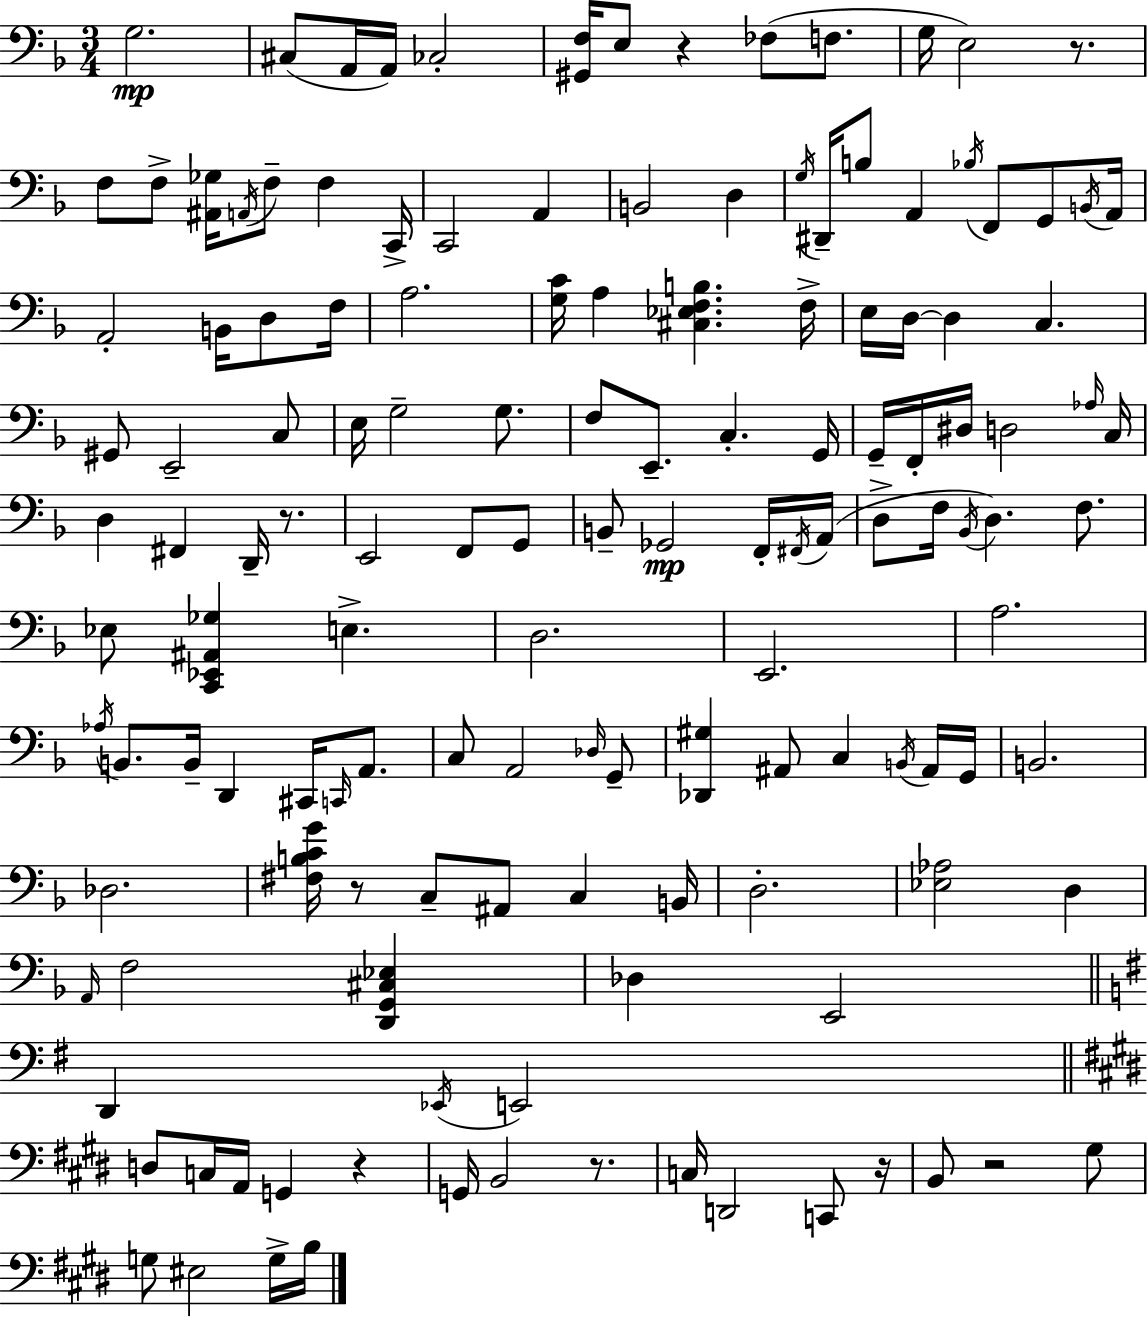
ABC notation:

X:1
T:
M:3/4
L:1/8
K:Dm clef=bass
!mp!G,6 | (^C, A,,/2 A,,/2) ._C,4 | [^G,,F,]/2 E, z2 (_F, =F,3/2 | G,/2 E,4) z3/2 |
F, !accent!F, [^A,,_G,]/2 {/=A,,/2} !tenuto!F, F,2 !accent!C,,/2 | C,,4 A,,2 | =B,,4 D,2 | {/G,/2} !tenuto!^D,,/2 =B, A,,2 {/_B,/2} F,, G,, {/=B,,/2} A,,/2 |
.A,,4 =B,,/2 D, F,/2 | A,6 | [G,C]/2 A,2 [^C,_E,F,=B,]3 !accent!F,/2 | E,/2 D,/2- D,2 C,3 |
^G,, !tenuto!E,,4 C, | E,/2 !tenuto!G,4 G,3/2 | F, !tenuto!E,,3/2 .C,3 G,,/2 | !tenuto!G,,/2 .F,,/2 ^D,/2 =D,4 {_A,/2} C,/2 |
D,2 ^F,,2 !tenuto!D,,/2 z3/2 | E,,4 F,, G,, | !tenuto!=B,, !mp!_G,,4 .F,,/2 {/^F,,/2} (A,,/2 | !accent!D, F,/2 {/B,,/2} D,3) F,3/2 |
_E, [C,,_E,,^A,,_G,]2 !accent!=E,3 | D,6 | E,,6 | A,6 |
{/_A,/2} =B,,3/2 !tenuto!=B,,/2 D,,2 ^C,,/2 {=C,,/2} =A,,3/2 | C, A,,4 {_D,/2} !tenuto!G,, | [_D,,^G,]2 ^A,, C,2 {/=B,,/2} ^A,,/2 =G,,/2 | =B,,6 |
_D,6 | [^F,=B,CG]/2 z !tenuto!C, ^A,, C,2 =B,,/2 | .D,6 | [_E,_A,]4 D,2 |
{A,,/2} F,4 [D,,G,,^C,_E,]2 | _D,2 E,,4 ||
K:G clef=bass
D,,2 {/_E,,/2} =E,,4 ||
K:E clef=bass
=D, =C,/2 A,,/2 =G,,2 z2 | =G,,/2 B,,4 z3/2 | =C,/2 =D,,4 =C,, z/2 | B,, z4 G, |
=G, ^E,4 !accent!=G,/2 B,/2 |]